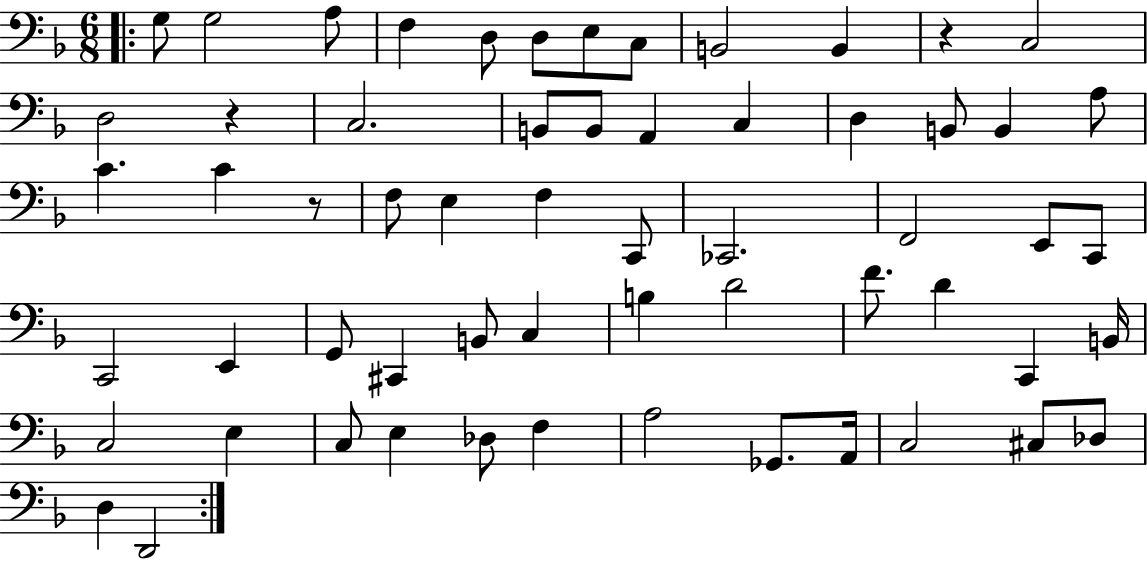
G3/e G3/h A3/e F3/q D3/e D3/e E3/e C3/e B2/h B2/q R/q C3/h D3/h R/q C3/h. B2/e B2/e A2/q C3/q D3/q B2/e B2/q A3/e C4/q. C4/q R/e F3/e E3/q F3/q C2/e Cb2/h. F2/h E2/e C2/e C2/h E2/q G2/e C#2/q B2/e C3/q B3/q D4/h F4/e. D4/q C2/q B2/s C3/h E3/q C3/e E3/q Db3/e F3/q A3/h Gb2/e. A2/s C3/h C#3/e Db3/e D3/q D2/h